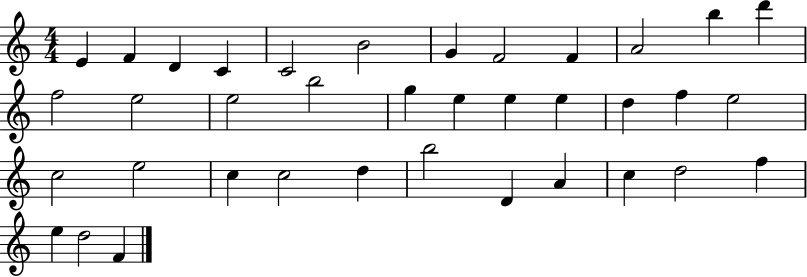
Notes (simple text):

E4/q F4/q D4/q C4/q C4/h B4/h G4/q F4/h F4/q A4/h B5/q D6/q F5/h E5/h E5/h B5/h G5/q E5/q E5/q E5/q D5/q F5/q E5/h C5/h E5/h C5/q C5/h D5/q B5/h D4/q A4/q C5/q D5/h F5/q E5/q D5/h F4/q